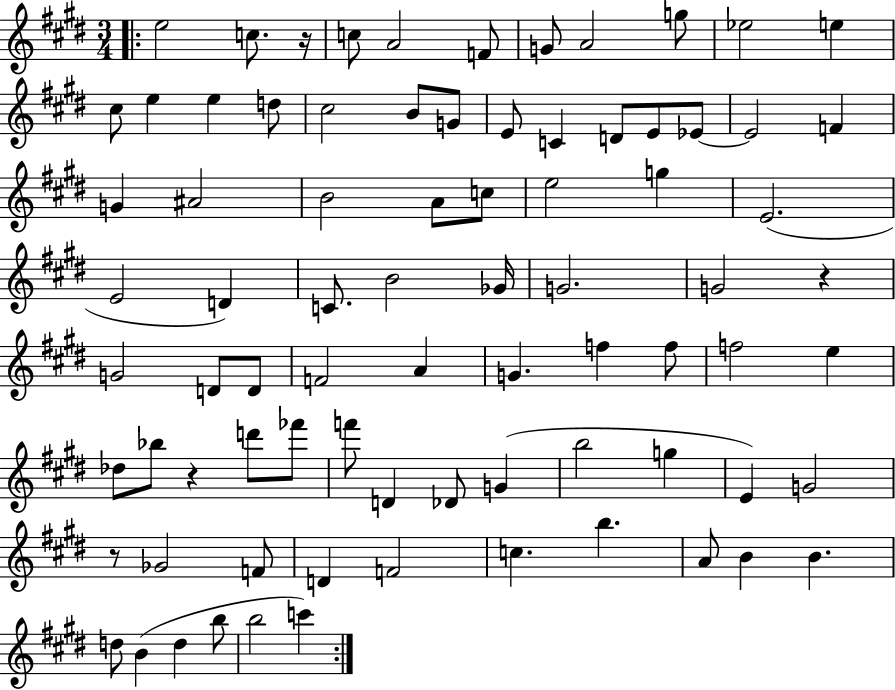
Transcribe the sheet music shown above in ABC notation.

X:1
T:
M:3/4
L:1/8
K:E
|: e4 =c3/2 z/2 | =c A4 =F | =G A4 =g | _e4 =e2 |
c e2 e2 =d | c4 B =G | E =C2 =D E _E- | _E4 =F2 |
=G2 ^A4 | B4 A =c | e4 =g2 | (E6 |
E4 =D2) | =C3/2 B4 _G/2 | =G6 | =G4 z2 |
=G4 =D =D | =F4 A2 | =G3 =f2 =f | =f4 e2 |
_d _b z2 =d' _f' | =f' =D2 _D (=G2 | b4 =g2 | E2) =G4 |
z _G4 =F | =D2 =F4 | =c3 b3 | A B2 B3 |
=d (B2 =d2 b | b4 =c'2) :|